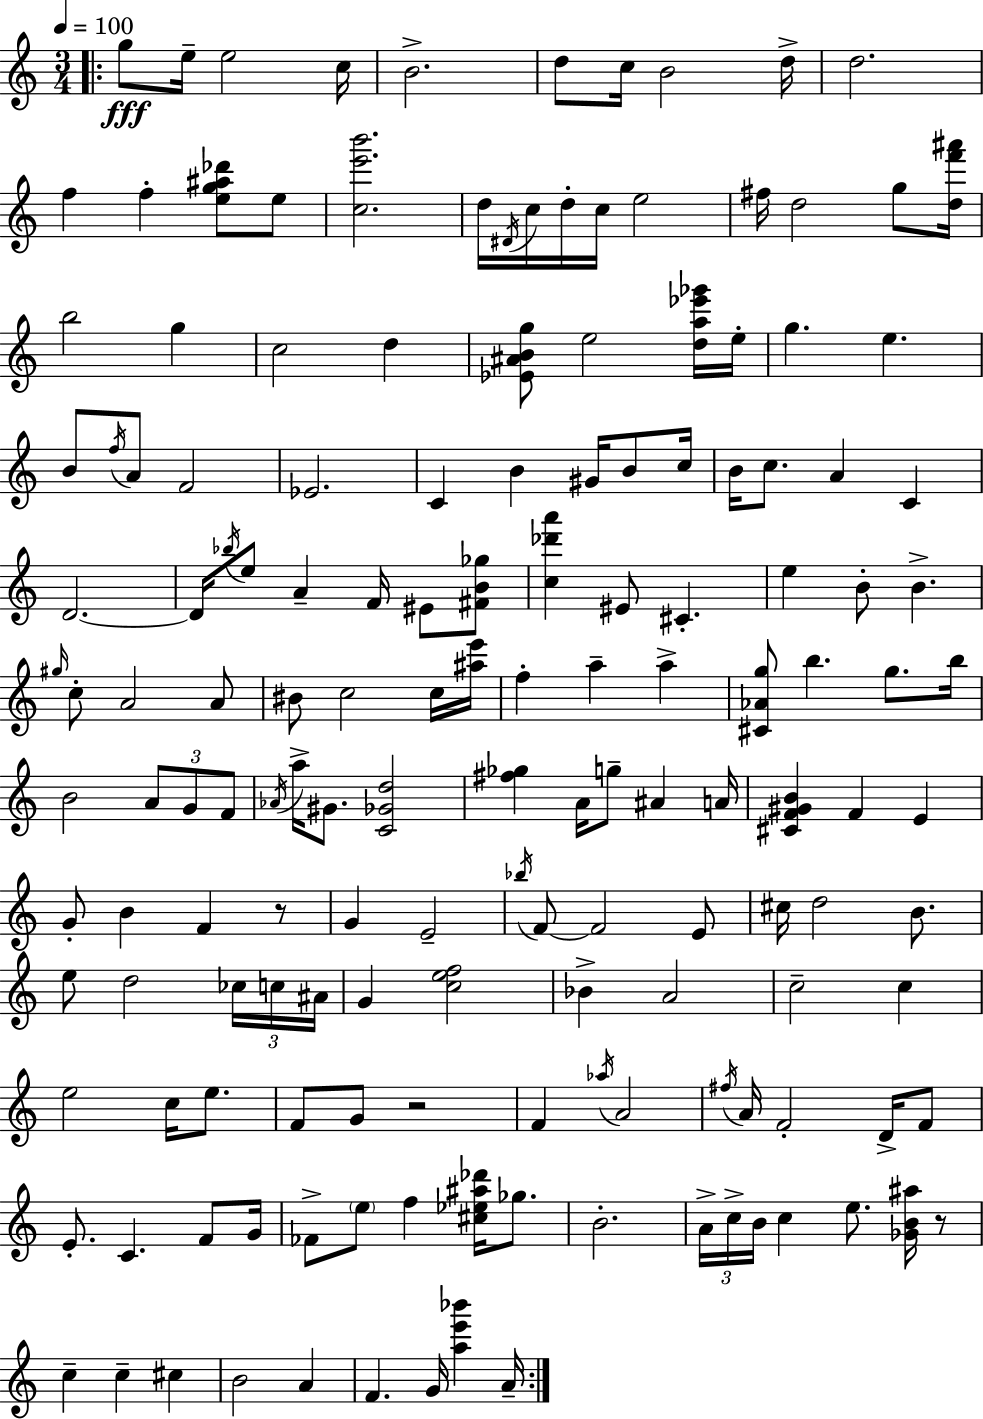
G5/e E5/s E5/h C5/s B4/h. D5/e C5/s B4/h D5/s D5/h. F5/q F5/q [E5,G5,A#5,Db6]/e E5/e [C5,E6,B6]/h. D5/s {D#4/s} C5/s D5/s C5/s E5/h F#5/s D5/h G5/e [D5,F6,A#6]/s B5/h G5/q C5/h D5/q [Eb4,A#4,B4,G5]/e E5/h [D5,A5,Eb6,Gb6]/s E5/s G5/q. E5/q. B4/e {F5/s} A4/e F4/h Eb4/h. C4/q B4/q G#4/s B4/e C5/s B4/s C5/e. A4/q C4/q D4/h. D4/s {Bb5/s} E5/e A4/q F4/s E#4/e [F#4,B4,Gb5]/e [C5,Db6,A6]/q E#4/e C#4/q. E5/q B4/e B4/q. {G#5/s} C5/e A4/h A4/e B#4/e C5/h C5/s [A#5,E6]/s F5/q A5/q A5/q [C#4,Ab4,G5]/e B5/q. G5/e. B5/s B4/h 3(A4/e G4/e F4/e) {Ab4/s} A5/s G#4/e. [C4,Gb4,D5]/h [F#5,Gb5]/q A4/s G5/e A#4/q A4/s [C#4,F4,G#4,B4]/q F4/q E4/q G4/e B4/q F4/q R/e G4/q E4/h {Bb5/s} F4/e F4/h E4/e C#5/s D5/h B4/e. E5/e D5/h 3(Cb5/s C5/s A#4/s) G4/q [C5,E5,F5]/h Bb4/q A4/h C5/h C5/q E5/h C5/s E5/e. F4/e G4/e R/h F4/q {Ab5/s} A4/h {F#5/s} A4/s F4/h D4/s F4/e E4/e. C4/q. F4/e G4/s Fb4/e E5/e F5/q [C#5,Eb5,A#5,Db6]/s Gb5/e. B4/h. 3(A4/s C5/s B4/s) C5/q E5/e. [Gb4,B4,A#5]/s R/e C5/q C5/q C#5/q B4/h A4/q F4/q. G4/s [A5,E6,Bb6]/q A4/s